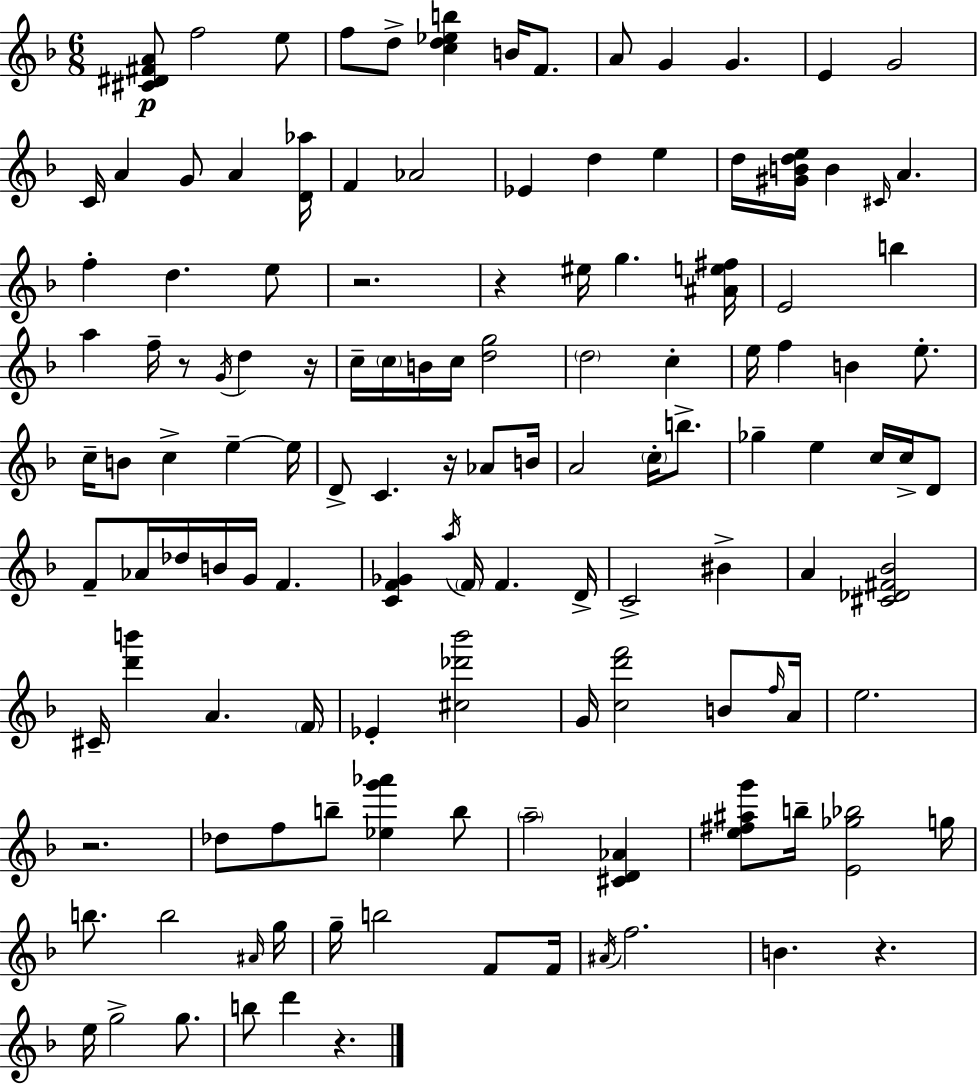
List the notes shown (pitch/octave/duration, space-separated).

[C#4,D#4,F#4,A4]/e F5/h E5/e F5/e D5/e [C5,D5,Eb5,B5]/q B4/s F4/e. A4/e G4/q G4/q. E4/q G4/h C4/s A4/q G4/e A4/q [D4,Ab5]/s F4/q Ab4/h Eb4/q D5/q E5/q D5/s [G#4,B4,D5,E5]/s B4/q {C#4/s} A4/q. F5/q D5/q. E5/e R/h. R/q E#5/s G5/q. [A#4,E5,F#5]/s E4/h B5/q A5/q F5/s R/e {G4/s} D5/q R/s C5/s C5/s B4/s C5/s [D5,G5]/h D5/h C5/q E5/s F5/q B4/q E5/e. C5/s B4/e C5/q E5/q E5/s D4/e C4/q. R/s Ab4/e B4/s A4/h C5/s B5/e. Gb5/q E5/q C5/s C5/s D4/e F4/e Ab4/s Db5/s B4/s G4/s F4/q. [C4,F4,Gb4]/q {A5/s} F4/s F4/q. D4/s C4/h B#4/q A4/q [C#4,Db4,F#4,Bb4]/h C#4/s [D6,B6]/q A4/q. F4/s Eb4/q [C#5,Db6,Bb6]/h G4/s [C5,D6,F6]/h B4/e {F5/s} A4/s E5/h. R/h. Db5/e F5/e B5/e [Eb5,G6,Ab6]/q B5/e A5/h [C#4,D4,Ab4]/q [E5,F#5,A#5,G6]/e B5/s [E4,Gb5,Bb5]/h G5/s B5/e. B5/h {A#4/s} G5/s G5/s B5/h F4/e F4/s {A#4/s} F5/h. B4/q. R/q. E5/s G5/h G5/e. B5/e D6/q R/q.